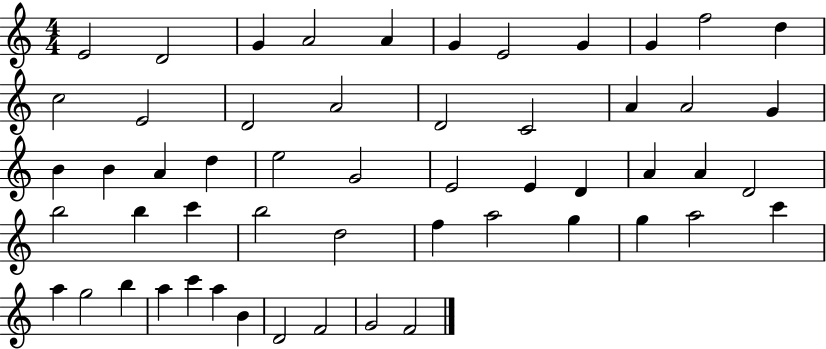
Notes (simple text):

E4/h D4/h G4/q A4/h A4/q G4/q E4/h G4/q G4/q F5/h D5/q C5/h E4/h D4/h A4/h D4/h C4/h A4/q A4/h G4/q B4/q B4/q A4/q D5/q E5/h G4/h E4/h E4/q D4/q A4/q A4/q D4/h B5/h B5/q C6/q B5/h D5/h F5/q A5/h G5/q G5/q A5/h C6/q A5/q G5/h B5/q A5/q C6/q A5/q B4/q D4/h F4/h G4/h F4/h